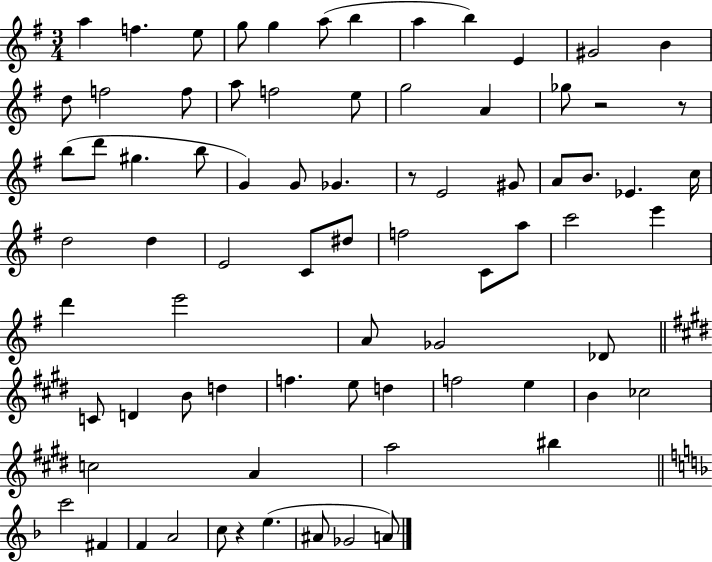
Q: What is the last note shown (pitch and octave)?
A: A4